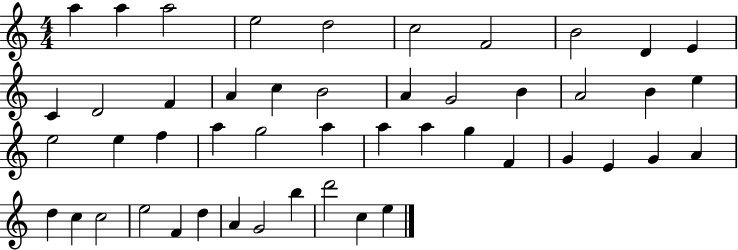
A5/q A5/q A5/h E5/h D5/h C5/h F4/h B4/h D4/q E4/q C4/q D4/h F4/q A4/q C5/q B4/h A4/q G4/h B4/q A4/h B4/q E5/q E5/h E5/q F5/q A5/q G5/h A5/q A5/q A5/q G5/q F4/q G4/q E4/q G4/q A4/q D5/q C5/q C5/h E5/h F4/q D5/q A4/q G4/h B5/q D6/h C5/q E5/q